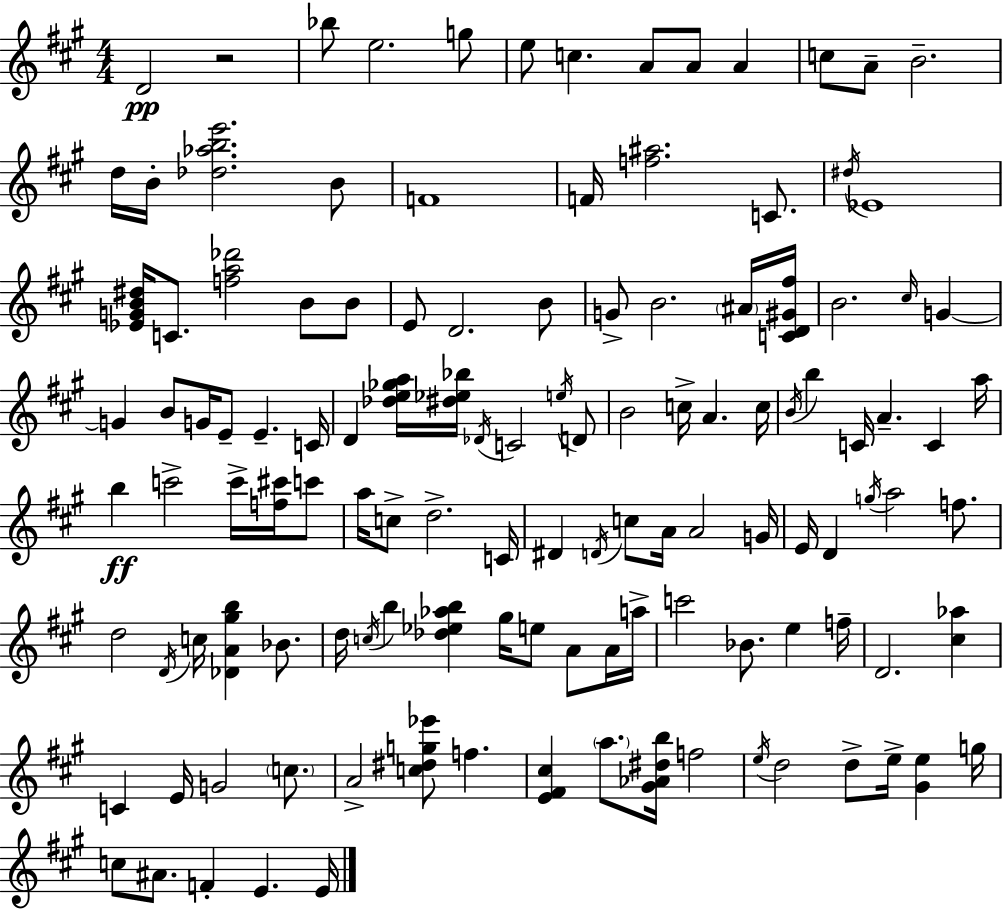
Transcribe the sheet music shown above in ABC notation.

X:1
T:
M:4/4
L:1/8
K:A
!pp!D4 z4 | _b e6 =g | e =c3 A A A2 | =c !tenuto!A !tenuto!B6 |
d/2 .B/2 [_d_abe']6 B | =F8 | =F/2 [=f^a]6 =C3/2 | {/^d/2} _E8 |
[_E=GB^d]/2 =C3/2 [=fa_d']4 B B | E D6 B | !accent!=G B6 ^A/2 [=CD^Gf]/2 | B6 {c/2} =G2- |
=G2 B =G/2 !tenuto!E !tenuto!E3 =C/2 | D2 [_de_ga]/2 [^d_e_b]/2 {/_D/2} =C4 {/=e/2} =D | B4 !accent!=c/2 A3 =c/2 | {/B/2} b2 =C/2 !tenuto!A3 =C2 a/2 |
!ff!b2 !accent!=c'4 !accent!=c'/2 [=f^c']/2 =c' | a/2 !accent!=c !accent!d6 =C/2 | ^D2 {/=D/2} =c A/2 A4 =G/2 | E/2 D2 {/=g/2} a4 =f3/2 |
d4 {/D/2} =c/2 [_DAgb]2 _B3/2 | d/2 {/=c/2} b2 [_d_e_ab]2 g/2 =e =A =A/2 !accent!=a/2 | =c'4 _B3/2 e2 !tenuto!=f/2 | D6 [c_a]2 |
=C2 E/2 =G4 =c3/2 | !accent!A4 [=c^d=g_e'] =f3 | [EFc]2 a3/2 [G_A^db]/2 =f4 | {/e/2} d4 !accent!d !accent!e/2 [Ge]2 =g/2 |
=c ^A3/2 .=F2 E3 E/2 |]